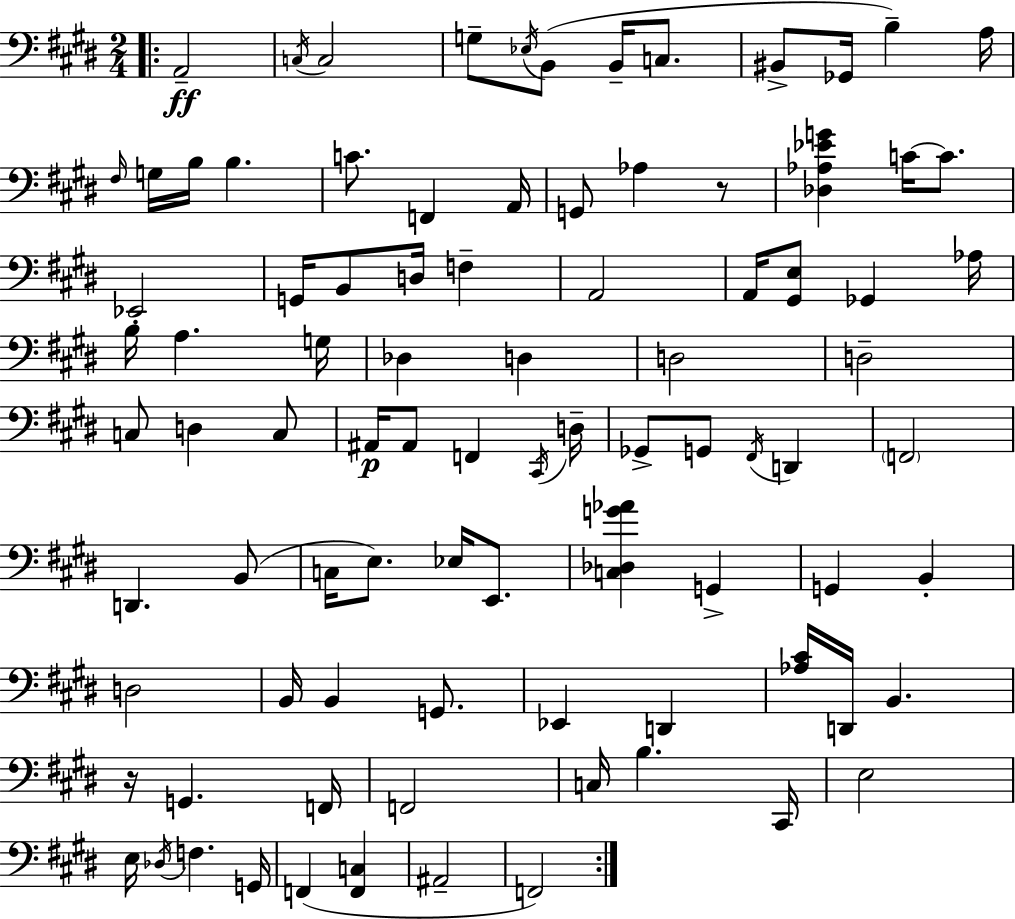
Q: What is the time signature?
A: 2/4